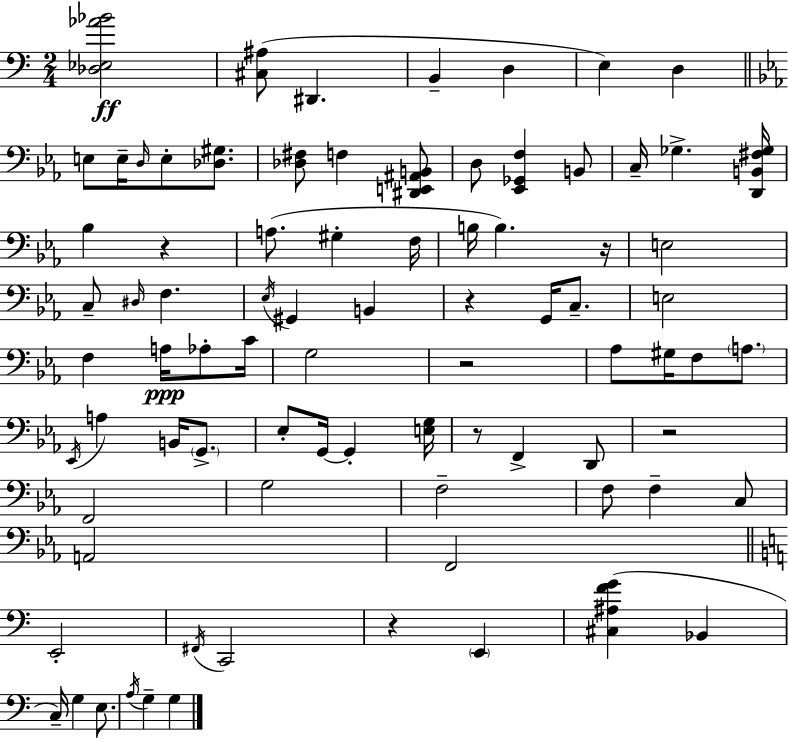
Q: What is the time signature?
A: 2/4